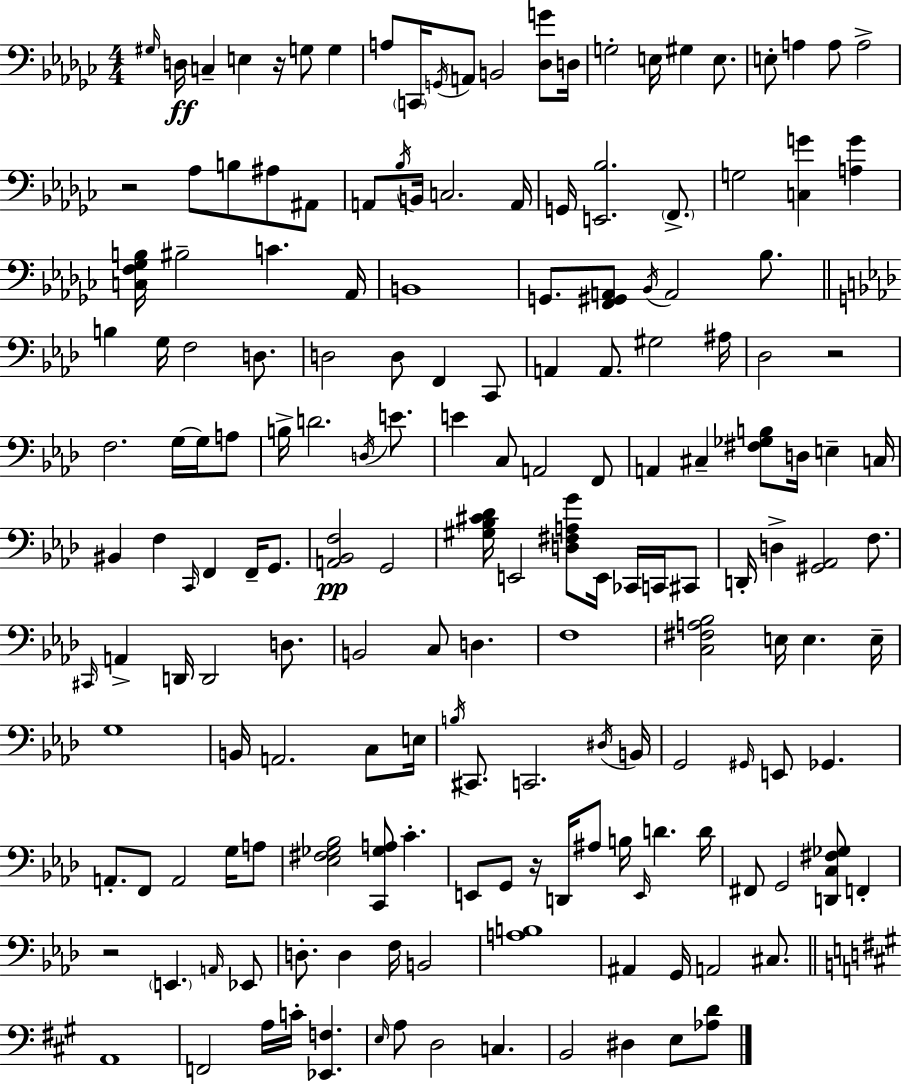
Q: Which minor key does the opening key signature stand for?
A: Eb minor